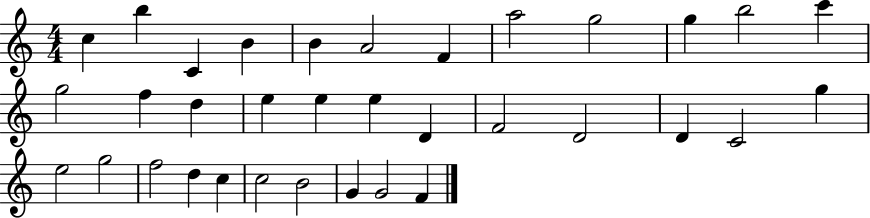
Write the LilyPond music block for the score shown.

{
  \clef treble
  \numericTimeSignature
  \time 4/4
  \key c \major
  c''4 b''4 c'4 b'4 | b'4 a'2 f'4 | a''2 g''2 | g''4 b''2 c'''4 | \break g''2 f''4 d''4 | e''4 e''4 e''4 d'4 | f'2 d'2 | d'4 c'2 g''4 | \break e''2 g''2 | f''2 d''4 c''4 | c''2 b'2 | g'4 g'2 f'4 | \break \bar "|."
}